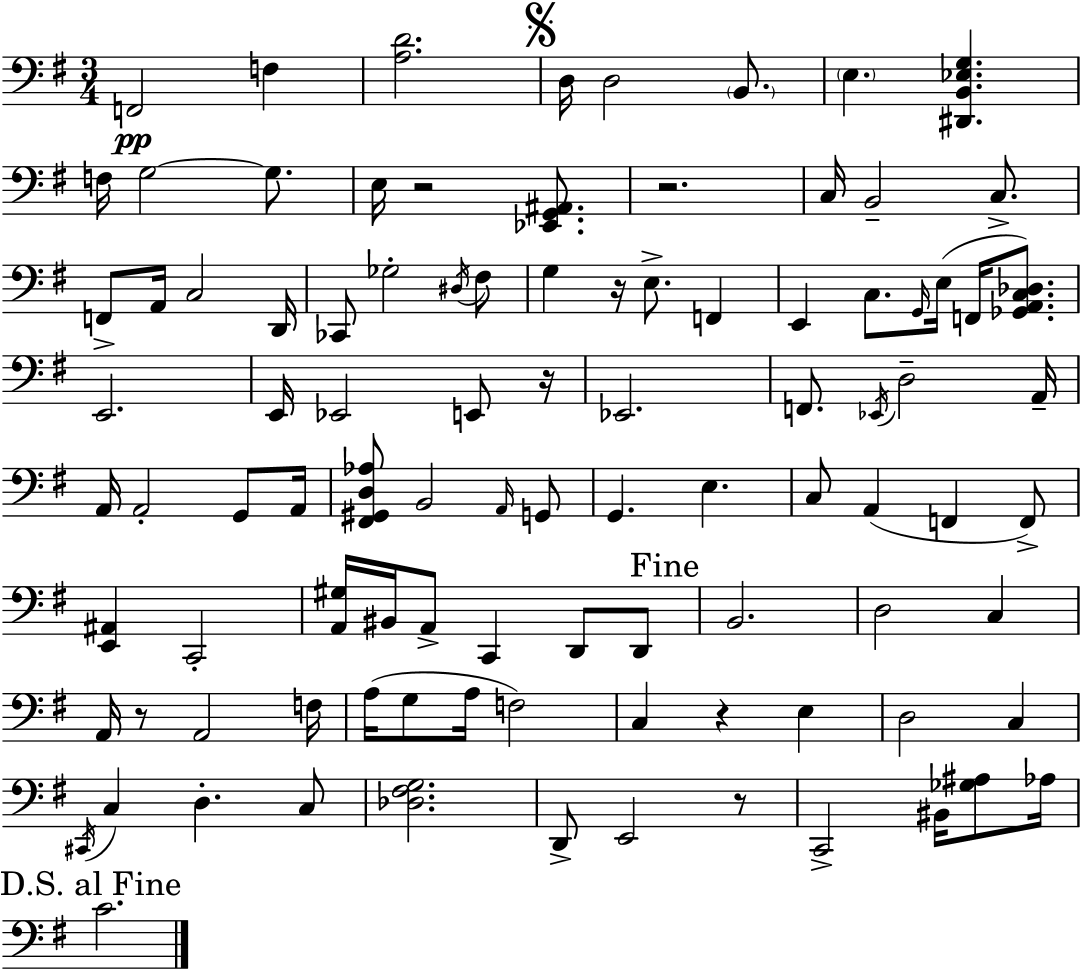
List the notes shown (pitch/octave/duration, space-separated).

F2/h F3/q [A3,D4]/h. D3/s D3/h B2/e. E3/q. [D#2,B2,Eb3,G3]/q. F3/s G3/h G3/e. E3/s R/h [Eb2,G2,A#2]/e. R/h. C3/s B2/h C3/e. F2/e A2/s C3/h D2/s Cb2/e Gb3/h {D#3/s} F#3/e G3/q R/s E3/e. F2/q E2/q C3/e. {G2/s} E3/s F2/s [Gb2,A2,C3,Db3]/e. E2/h. E2/s Eb2/h E2/e R/s Eb2/h. F2/e. {Eb2/s} D3/h A2/s A2/s A2/h G2/e A2/s [F#2,G#2,D3,Ab3]/e B2/h {A2/s} G2/e G2/q. E3/q. C3/e A2/q F2/q F2/e [E2,A#2]/q C2/h [A2,G#3]/s B#2/s A2/e C2/q D2/e D2/e B2/h. D3/h C3/q A2/s R/e A2/h F3/s A3/s G3/e A3/s F3/h C3/q R/q E3/q D3/h C3/q {C#2/s} C3/q D3/q. C3/e [Db3,F#3,G3]/h. D2/e E2/h R/e C2/h B#2/s [Gb3,A#3]/e Ab3/s C4/h.